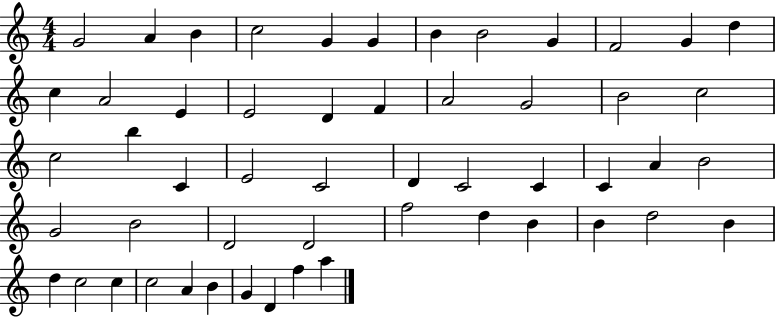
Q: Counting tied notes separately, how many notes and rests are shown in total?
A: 53